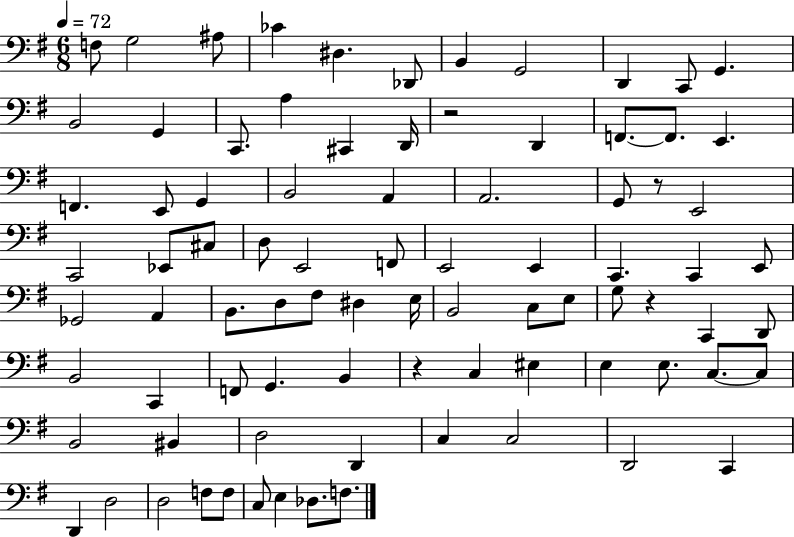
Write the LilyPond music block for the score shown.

{
  \clef bass
  \numericTimeSignature
  \time 6/8
  \key g \major
  \tempo 4 = 72
  f8 g2 ais8 | ces'4 dis4. des,8 | b,4 g,2 | d,4 c,8 g,4. | \break b,2 g,4 | c,8. a4 cis,4 d,16 | r2 d,4 | f,8.~ f,8. e,4. | \break f,4. e,8 g,4 | b,2 a,4 | a,2. | g,8 r8 e,2 | \break c,2 ees,8 cis8 | d8 e,2 f,8 | e,2 e,4 | c,4. c,4 e,8 | \break ges,2 a,4 | b,8. d8 fis8 dis4 e16 | b,2 c8 e8 | g8 r4 c,4 d,8 | \break b,2 c,4 | f,8 g,4. b,4 | r4 c4 eis4 | e4 e8. c8.~ c8 | \break b,2 bis,4 | d2 d,4 | c4 c2 | d,2 c,4 | \break d,4 d2 | d2 f8 f8 | c8 e4 des8. f8. | \bar "|."
}